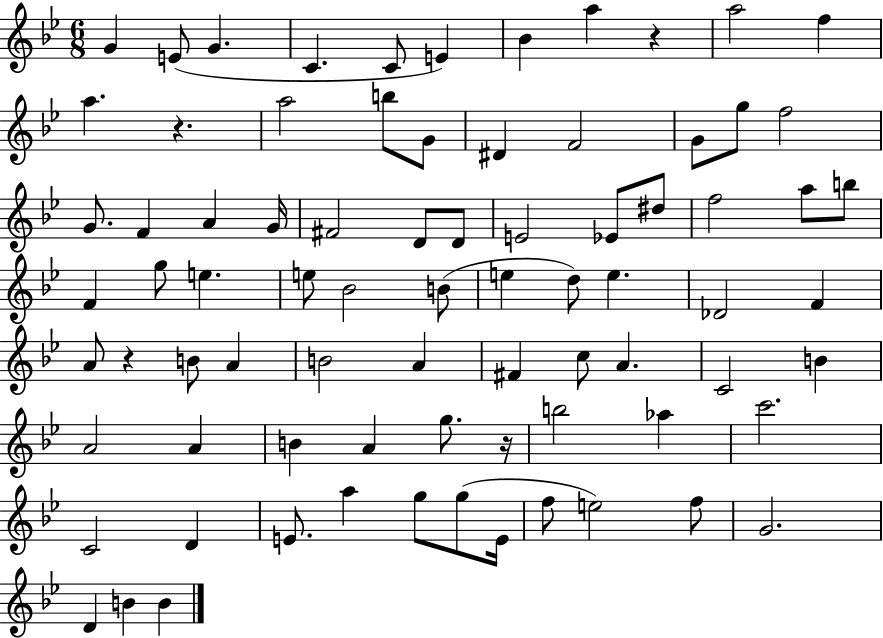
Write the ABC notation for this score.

X:1
T:
M:6/8
L:1/8
K:Bb
G2 (=E G3 | C3 C =E2) | B2 a2 z2 | a4 f2 |
a3 z3 | a4 =b G | ^D2 F4 | G g f4 |
G3/2 F2 A2 G/2 | ^F4 D D | =E4 _E ^d | f4 a =b |
F2 g =e3 | =e B4 (=B | =e2 d) =e3 | _D4 F2 |
A z2 =B A2 | =B4 A2 | ^F2 c A3 | C4 =B2 |
A4 A2 | =B2 A2 g3/2 z/2 | =b4 _a2 | c'6 |
C4 D2 | =E3/2 a2 g (g =E/2 | f =e4) f | G6 |
D2 =B2 =B2 |]